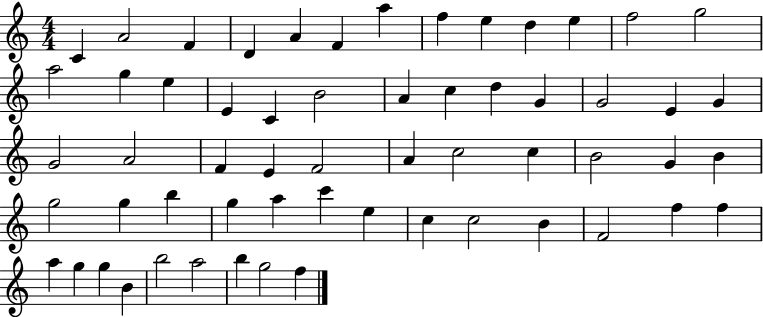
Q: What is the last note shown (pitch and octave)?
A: F5